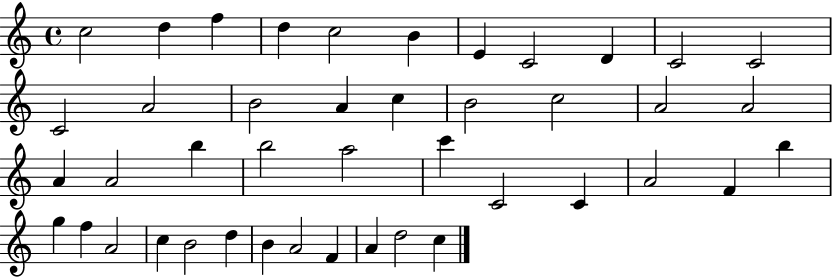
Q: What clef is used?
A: treble